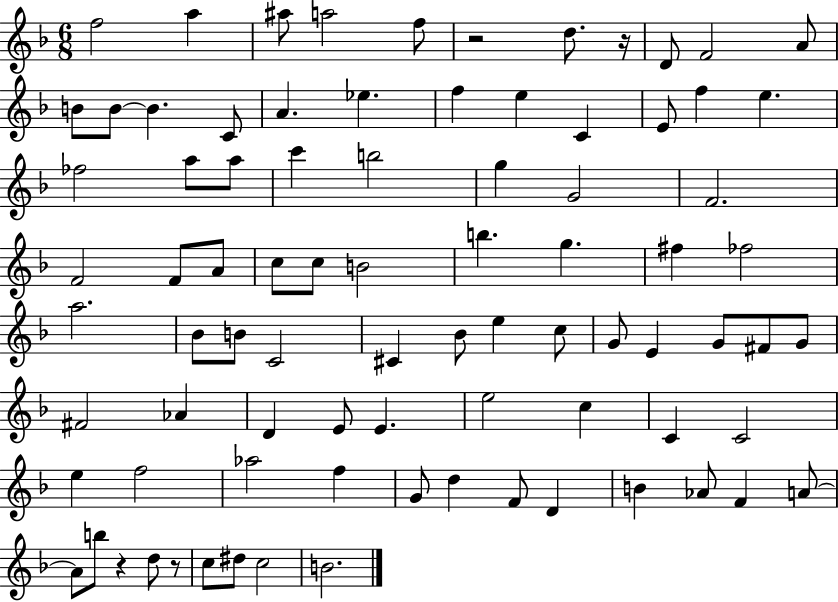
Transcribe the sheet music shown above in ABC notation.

X:1
T:
M:6/8
L:1/8
K:F
f4 a2 | ^a =a4 f | z4 d3/2 z/2 | D F4 A |
=B =B- =B3 C | A3 _e3 | f2 e2 C2 | E f2 e3 |
_f4 a a | c'2 =b4 | g2 G4 | F6 |
F4 F A | c c =B4 | =b3 g3 | ^f2 _f4 |
a6 | B =B C4 | ^C2 B e2 =c | G E2 G ^F G |
^F4 _A2 | D2 E E3 | e4 c2 | C2 C4 |
e2 f4 | _a4 f2 | G d2 F D2 | =B2 _A F2 =A- |
A =b z2 d z | c ^d c4 | =B6 |]